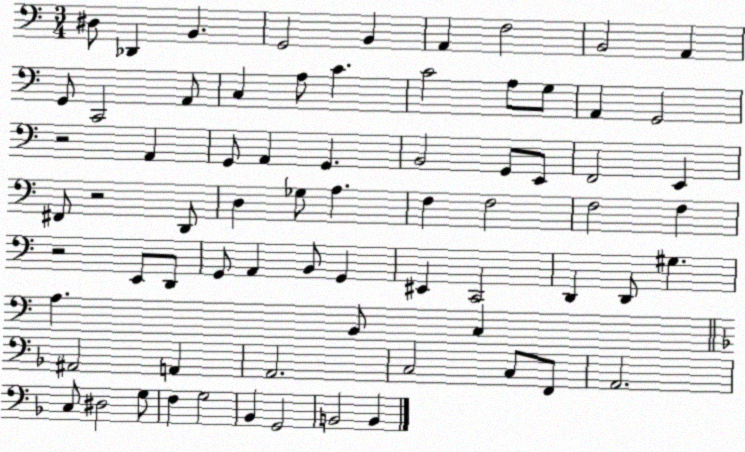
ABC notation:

X:1
T:
M:3/4
L:1/8
K:C clef=bass
^D, _D,,2 B,,3 | G,,4 B,,2 | A,,2 F,4 | B,,4 A,,2 |
G,, C,,4 A,, | C,2 A, C3 | C4 A, G, | A,,2 G,,4 |
z4 A,,2 | G,, A,,2 G,,3 | B,,4 G,, E,, | F,,4 E,,2 |
^F,, z4 D,, | D,2 _G, A,3 | F,2 F,4 | F,4 F,2 |
z4 E,, D,, | G,, A,,2 B,, G,,2 | ^E,,2 C,,4 | D,,2 D,, ^G,3 |
A,3 B,, C,2 ||
K:Dm clef=bass
^A,,4 =A,,2 | A,,6 | C,4 C, F,, | A,,6 |
C, ^D,4 G, | F,2 G,4 | B,,2 G,,4 | =B,,4 =B,,2 |]